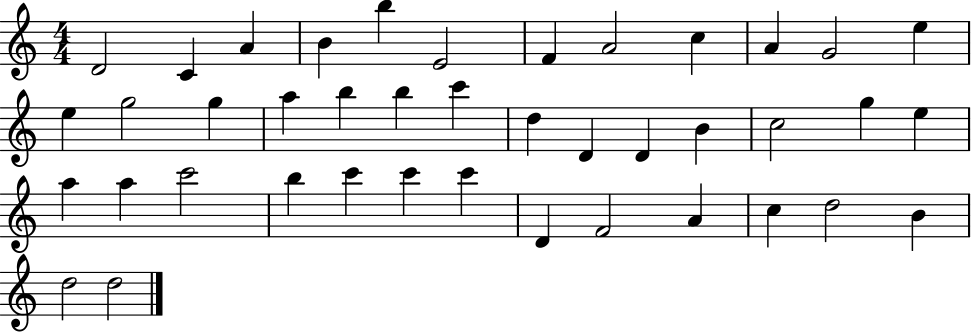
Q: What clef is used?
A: treble